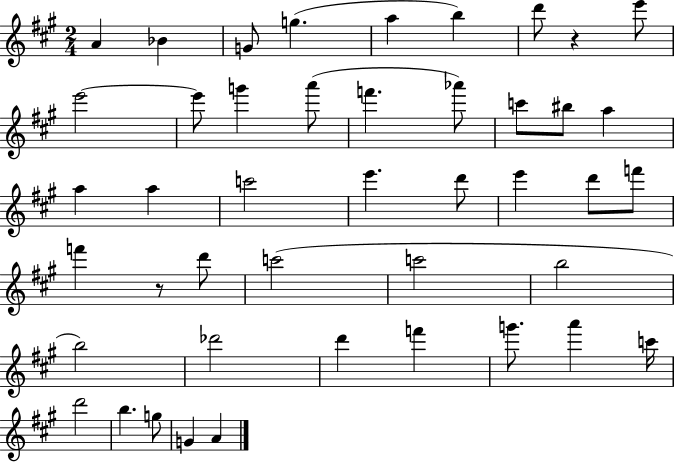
X:1
T:
M:2/4
L:1/8
K:A
A2 _B2 | =G (=g3 | a2 b2) | d' z2 e' |
e'4- | e' =g'2 (a' | =f'3 _a') | =c' ^b a2 |
a2 a2 | =c'4 | e'3 d' | e'2 d' =f' |
=f'2 z d' | (=c'4 | =c'4 | b4 |
b4) | _d'4 | d'2 =f'2 | =g'3/2 a'2 =c'/2 |
d'4 | b3 =g | =G2 A2 |]